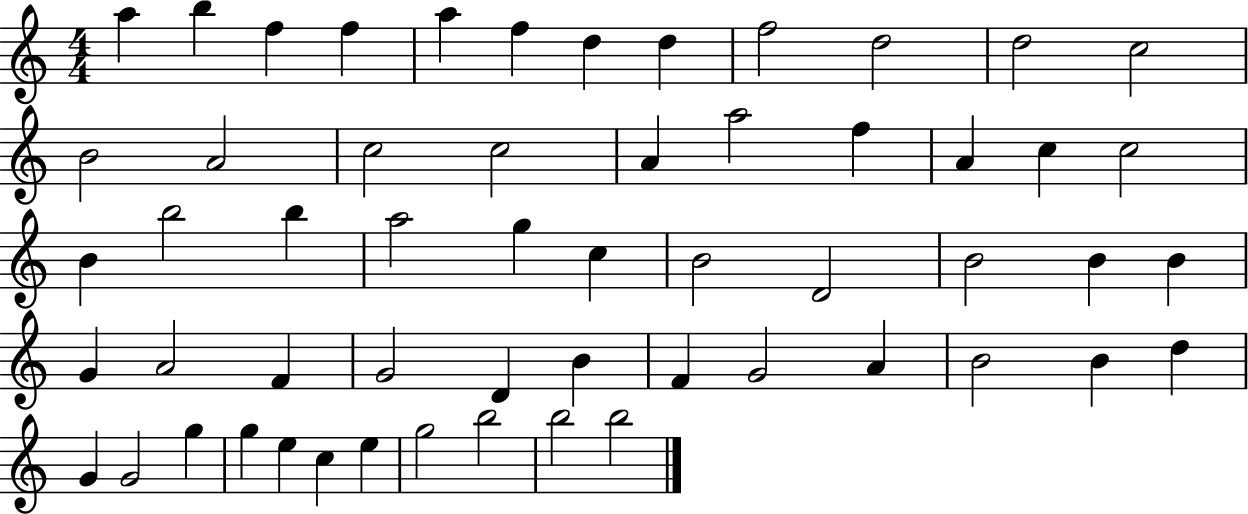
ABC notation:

X:1
T:
M:4/4
L:1/8
K:C
a2 b2 f2 f2 | a2 f2 d2 d2 | f4 d4 | d4 c4 |
B4 A4 | c4 c4 | A2 a4 f2 | A2 c2 c4 |
B2 b4 b2 | a4 g2 c2 | B4 D4 | B4 B2 B2 |
G2 A4 F2 | G4 D2 B2 | F2 G4 A2 | B4 B2 d2 |
G2 G4 g2 | g2 e2 c2 e2 | g4 b4 | b4 b4 |]